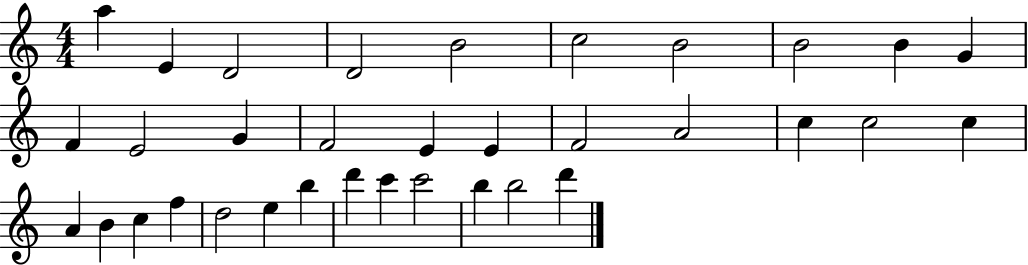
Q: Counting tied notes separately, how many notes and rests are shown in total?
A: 34